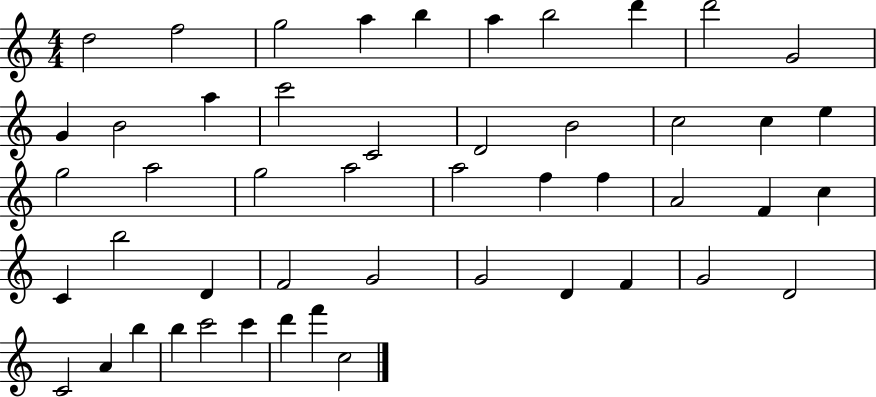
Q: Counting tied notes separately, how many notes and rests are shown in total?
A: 49